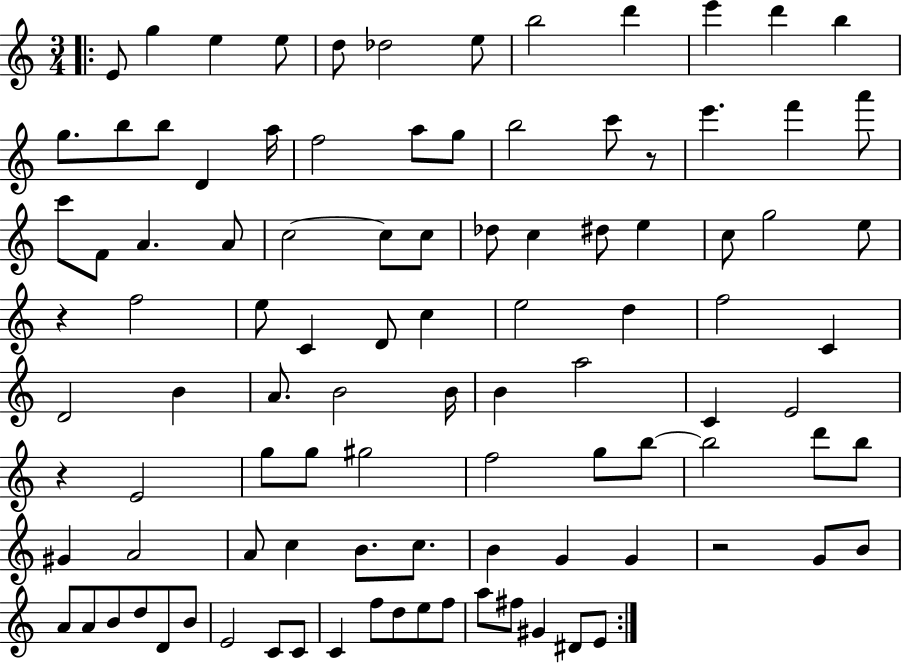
{
  \clef treble
  \numericTimeSignature
  \time 3/4
  \key c \major
  \repeat volta 2 { \bar ".|:" e'8 g''4 e''4 e''8 | d''8 des''2 e''8 | b''2 d'''4 | e'''4 d'''4 b''4 | \break g''8. b''8 b''8 d'4 a''16 | f''2 a''8 g''8 | b''2 c'''8 r8 | e'''4. f'''4 a'''8 | \break c'''8 f'8 a'4. a'8 | c''2~ c''8 c''8 | des''8 c''4 dis''8 e''4 | c''8 g''2 e''8 | \break r4 f''2 | e''8 c'4 d'8 c''4 | e''2 d''4 | f''2 c'4 | \break d'2 b'4 | a'8. b'2 b'16 | b'4 a''2 | c'4 e'2 | \break r4 e'2 | g''8 g''8 gis''2 | f''2 g''8 b''8~ | b''2 d'''8 b''8 | \break gis'4 a'2 | a'8 c''4 b'8. c''8. | b'4 g'4 g'4 | r2 g'8 b'8 | \break a'8 a'8 b'8 d''8 d'8 b'8 | e'2 c'8 c'8 | c'4 f''8 d''8 e''8 f''8 | a''8 fis''8 gis'4 dis'8 e'8 | \break }
}